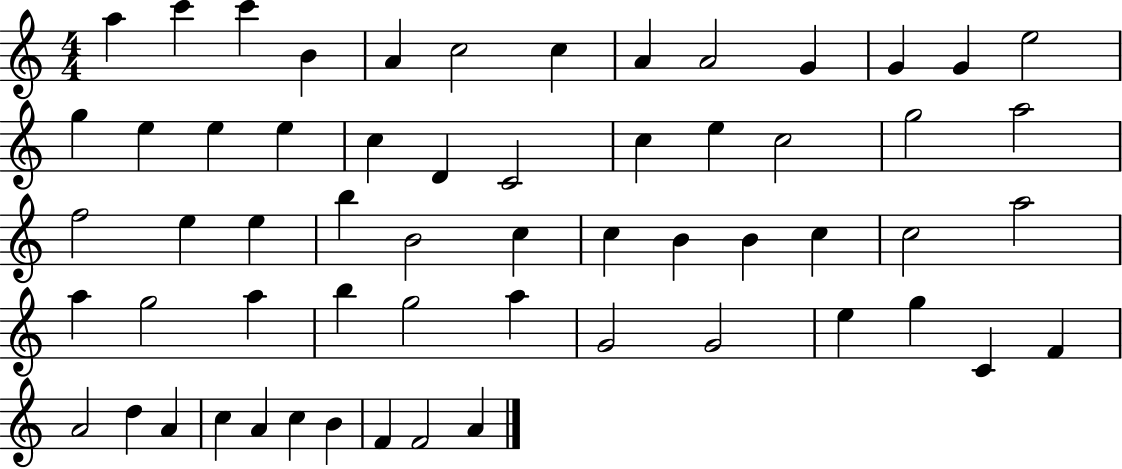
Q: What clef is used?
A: treble